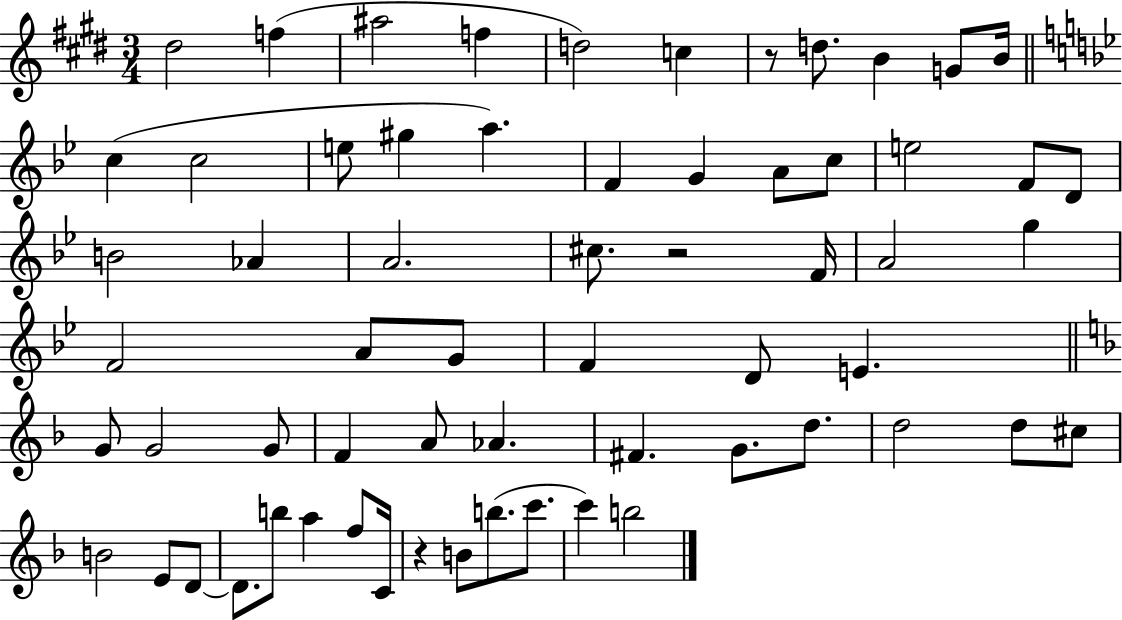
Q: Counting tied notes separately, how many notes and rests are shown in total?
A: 63